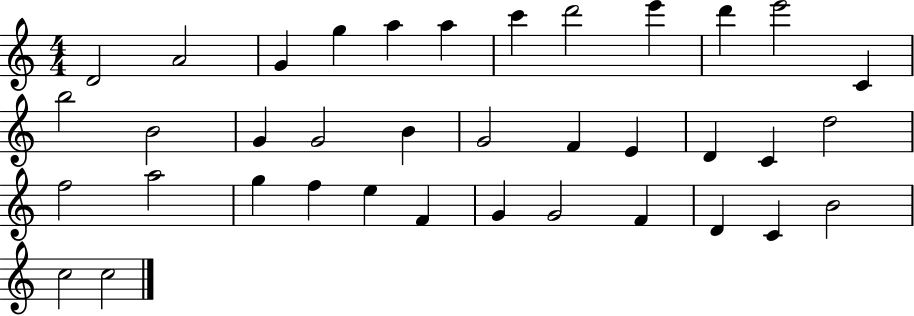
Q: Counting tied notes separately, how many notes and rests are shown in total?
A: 37